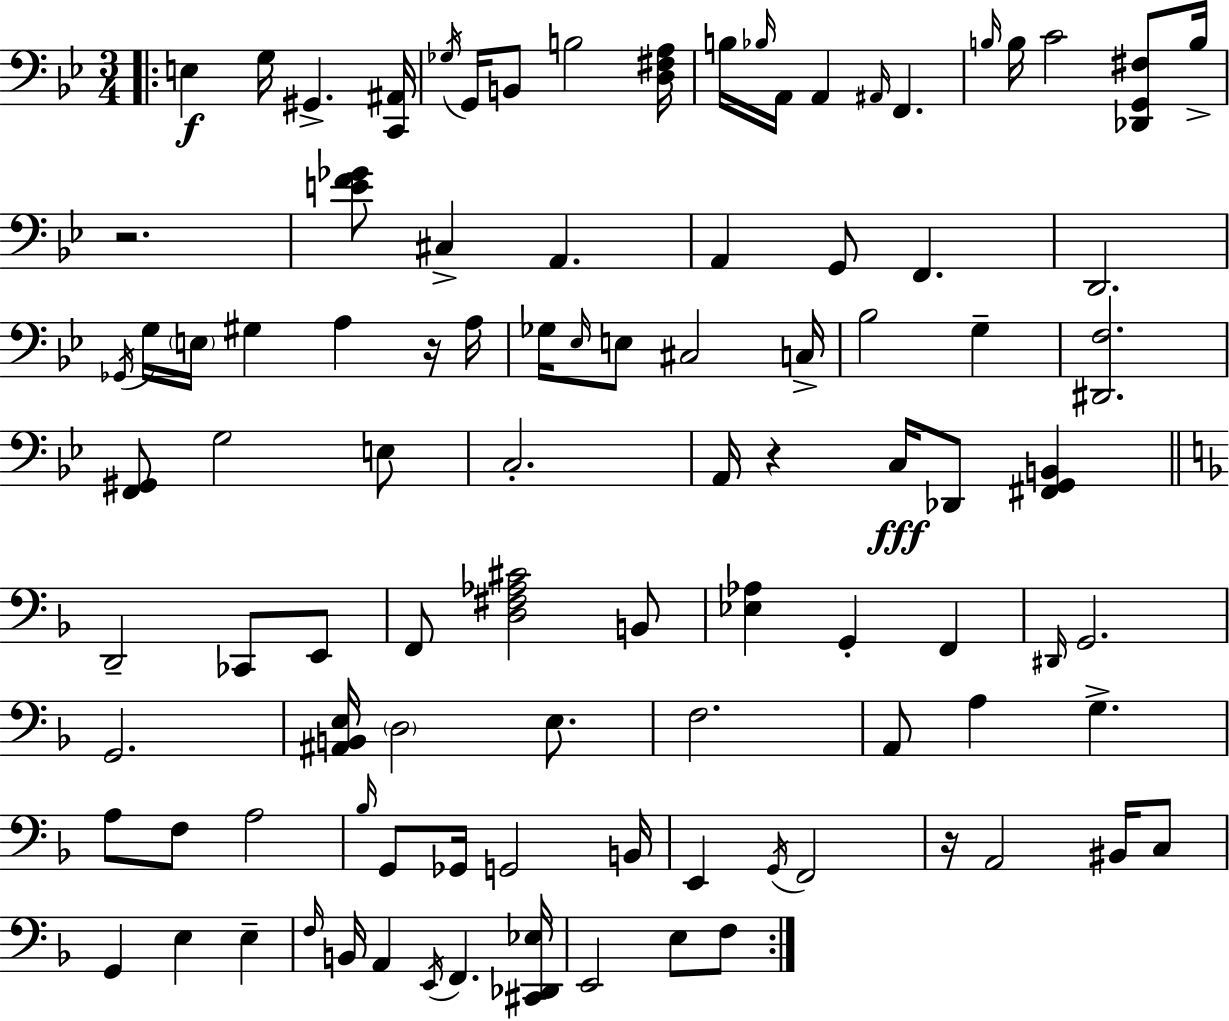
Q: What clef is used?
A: bass